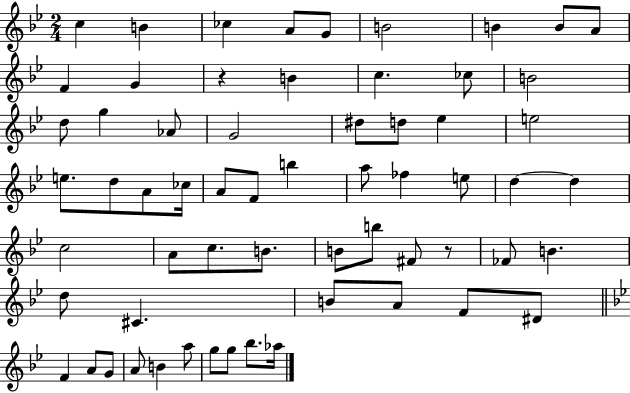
X:1
T:
M:2/4
L:1/8
K:Bb
c2 =B2 | _c2 A G | =B4 | =B2 =B A |
F2 G2 | z2 =B2 | c3 _c | =B4 |
d g2 _A | G4 | ^d =d e2 | =e4 |
=e3/2 d A _c/2 | A F =b2 | a _f2 =e | d2- d2 |
c4 | A c3/2 =B3/2 | =B =b ^F z | _F =B3 |
d ^C3 | =B A F ^D ||
K:Gm
F2 A G | A =B2 a | g g b3/2 _a/2 |]